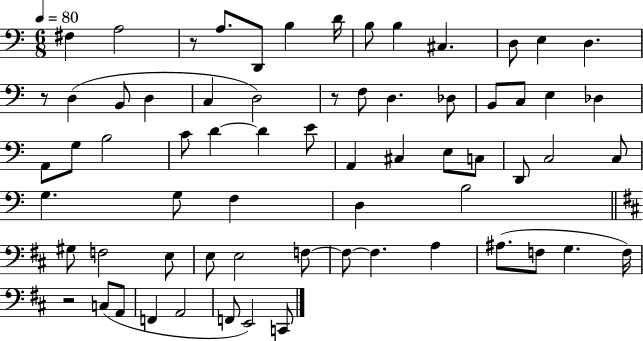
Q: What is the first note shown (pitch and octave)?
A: F#3